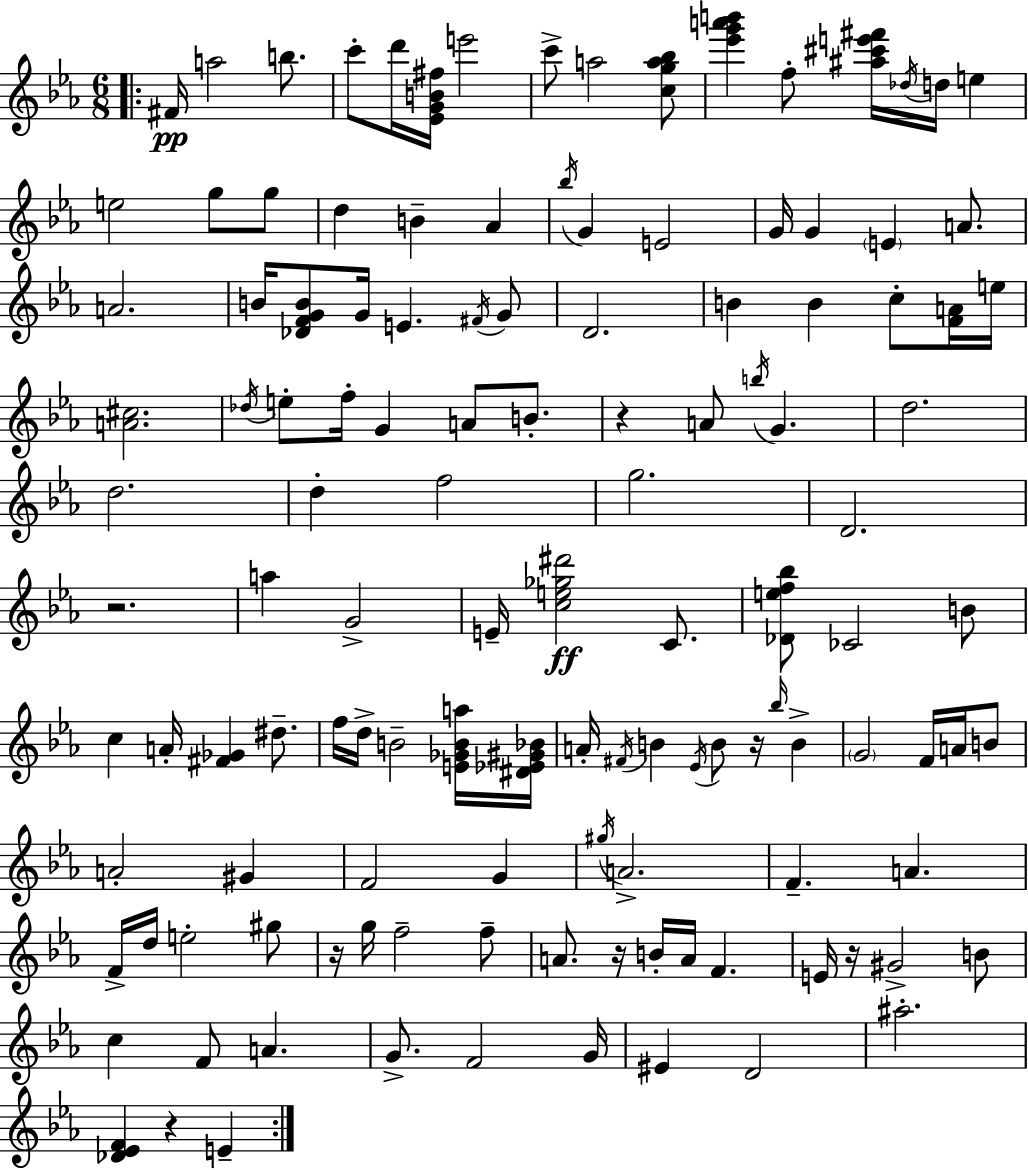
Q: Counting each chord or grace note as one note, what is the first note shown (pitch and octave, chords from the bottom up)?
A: F#4